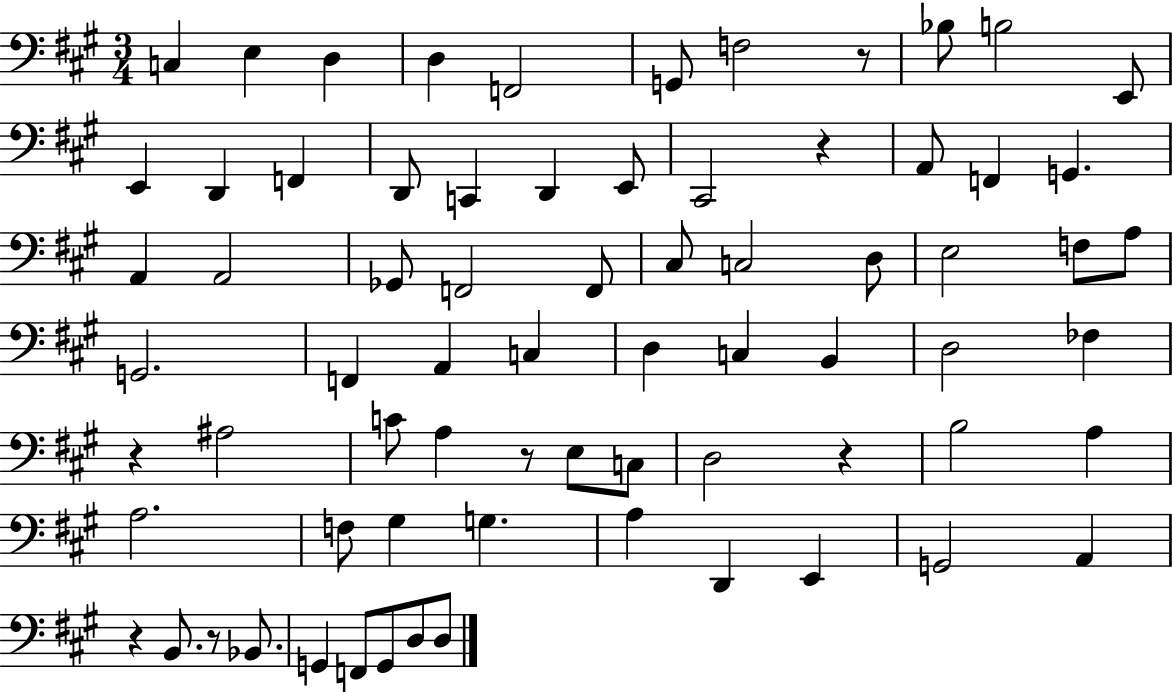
X:1
T:
M:3/4
L:1/8
K:A clef=bass
=C,2 E,2 D,2 | D,2 =F,,4 | =G,, =F,4 z | _B, =B,4 E,, |
E,,2 D,,2 =F,,2 | D,, =C,,2 D,,2 E,, | C,,4 z2 | A,, =F,,2 =G,,3 |
A,,2 A,,4 | _G,, =F,,4 =F,, | C, =C,4 D, | E,4 =F, A, |
=G,,6 | =F,,2 A,,2 =C,2 | D,2 =C,2 B,,2 | D,4 _F,2 |
z2 ^A,4 | =C A,2 z E, =C, | D,4 z2 | B,4 A,2 |
A,6 | =F, G,2 =G,3 | A,2 D,,2 E,,2 | =G,,4 A,,2 |
z2 B,,3/2 z _B,,3/2 | =G,,2 =F,, =G,, D, D, |]